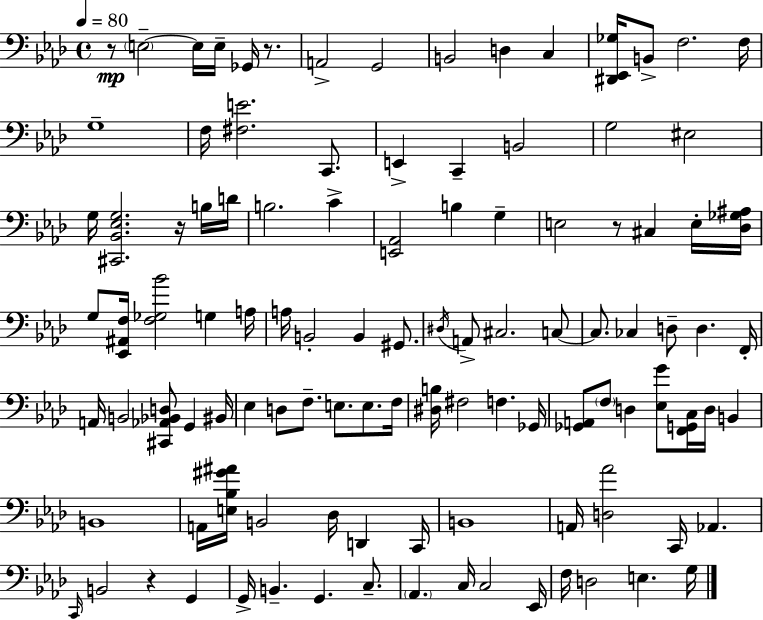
R/e E3/h E3/s E3/s Gb2/s R/e. A2/h G2/h B2/h D3/q C3/q [D#2,Eb2,Gb3]/s B2/e F3/h. F3/s G3/w F3/s [F#3,E4]/h. C2/e. E2/q C2/q B2/h G3/h E#3/h G3/s [C#2,Bb2,Eb3,G3]/h. R/s B3/s D4/s B3/h. C4/q [E2,Ab2]/h B3/q G3/q E3/h R/e C#3/q E3/s [Db3,Gb3,A#3]/s G3/e [Eb2,A#2,F3]/s [F3,Gb3,Bb4]/h G3/q A3/s A3/s B2/h B2/q G#2/e. {D#3/s} A2/e C#3/h. C3/e C3/e. Cb3/q D3/e D3/q. F2/s A2/s B2/h [C#2,Ab2,Bb2,D3]/e G2/q B#2/s Eb3/q D3/e F3/e. E3/e. E3/e. F3/s [D#3,B3]/s F#3/h F3/q. Gb2/s [Gb2,A2]/e F3/e D3/q [Eb3,G4]/e [F2,G2,C3]/s D3/s B2/q B2/w A2/s [E3,Bb3,G#4,A#4]/s B2/h Db3/s D2/q C2/s B2/w A2/s [D3,Ab4]/h C2/s Ab2/q. {C2/s} B2/h R/q G2/q G2/s B2/q. G2/q. C3/e. Ab2/q. C3/s C3/h Eb2/s F3/s D3/h E3/q. G3/s